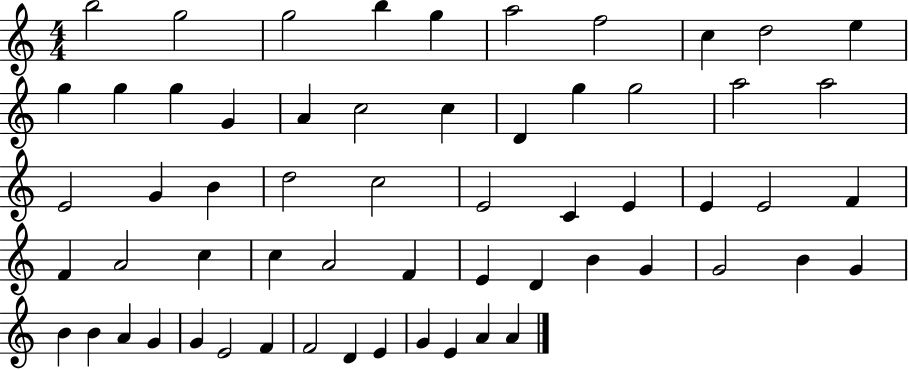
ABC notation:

X:1
T:
M:4/4
L:1/8
K:C
b4 g4 | g4 b2 g2 | a4 f4 | c2 d4 e2 |
g2 g2 g2 G2 | A2 c4 c2 | D2 g2 g4 | a4 a4 |
E4 G2 B2 | d4 c4 | E4 C2 E2 | E2 E4 F2 |
F2 A4 c2 | c2 A4 F2 | E2 D2 B2 G2 | G4 B2 G2 |
B2 B2 A2 G2 | G2 E4 F2 | F4 D2 E2 | G2 E2 A2 A2 |]